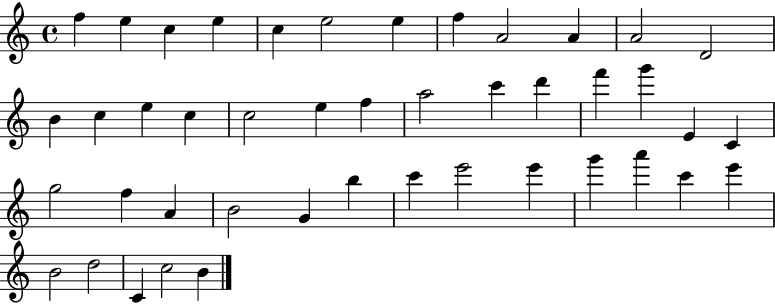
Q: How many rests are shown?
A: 0